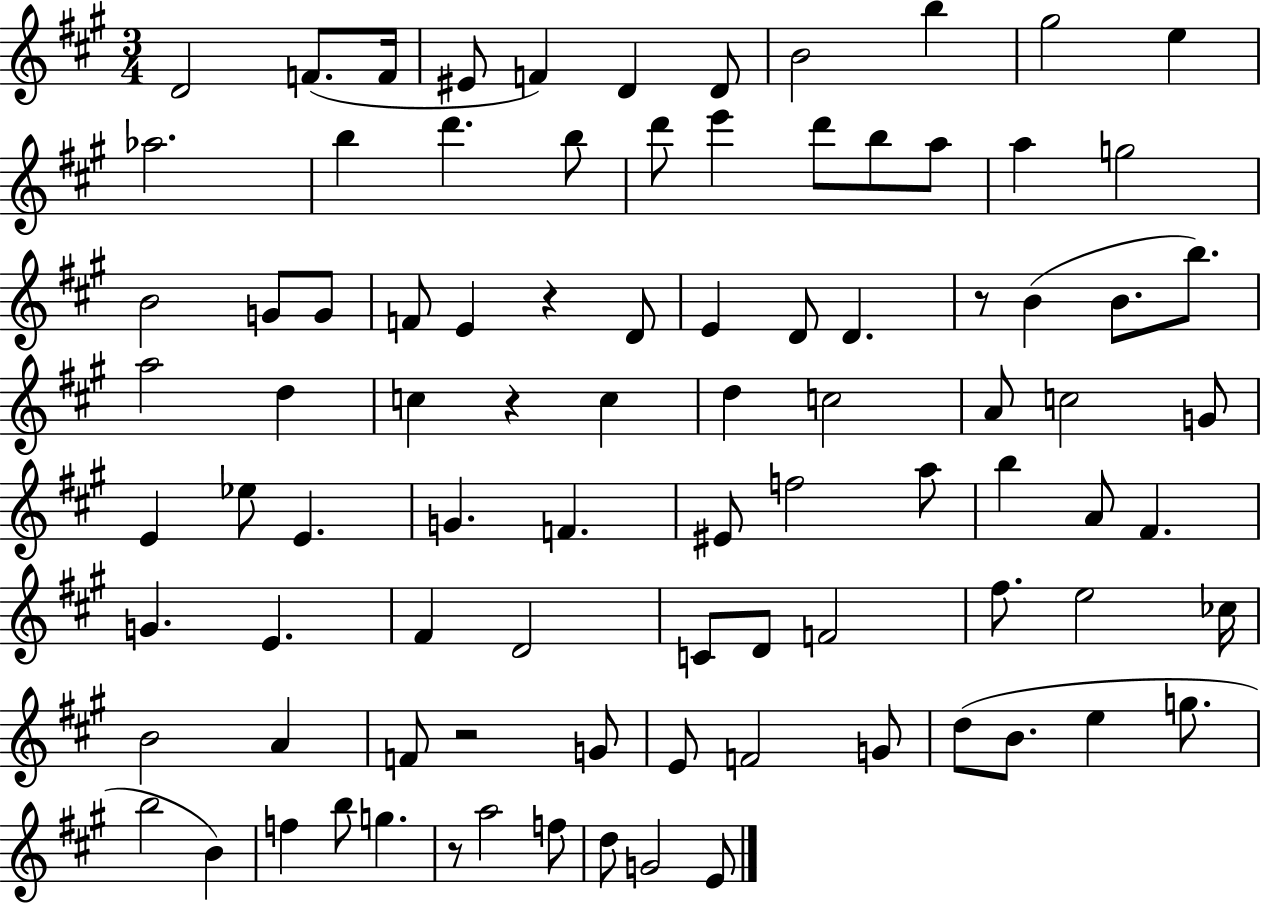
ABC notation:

X:1
T:
M:3/4
L:1/8
K:A
D4 (=F3/2 =F/2 | ^E =F2) D2 D | B4 b2 | g4 e2 |
_a6 | b2 d'3 b | d' e'2 d' b a | a2 =g4 |
B4 =G =G | =F E2 z2 D | E2 D D3 | z (B2 B3/2 b3/2) |
a4 d2 | =c2 z2 =c2 | d2 =c4 | A =c4 =G |
E2 _e =E3 | =G3 =F3 | ^E =f4 a | b2 A F3 |
=G3 E3 | F2 D4 | =C D =F4 | f3/2 e4 _c/2 |
B4 A2 | =F z4 =G | E =F4 =G | (d B3/2 e2 =g3/2 |
b4 B2) | =f2 b =g3 | z a4 =f | d =G4 E |]